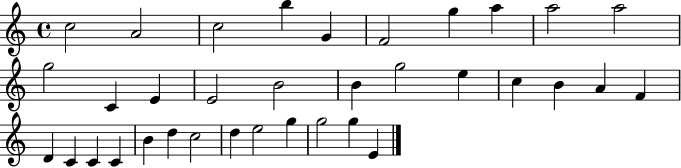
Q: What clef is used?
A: treble